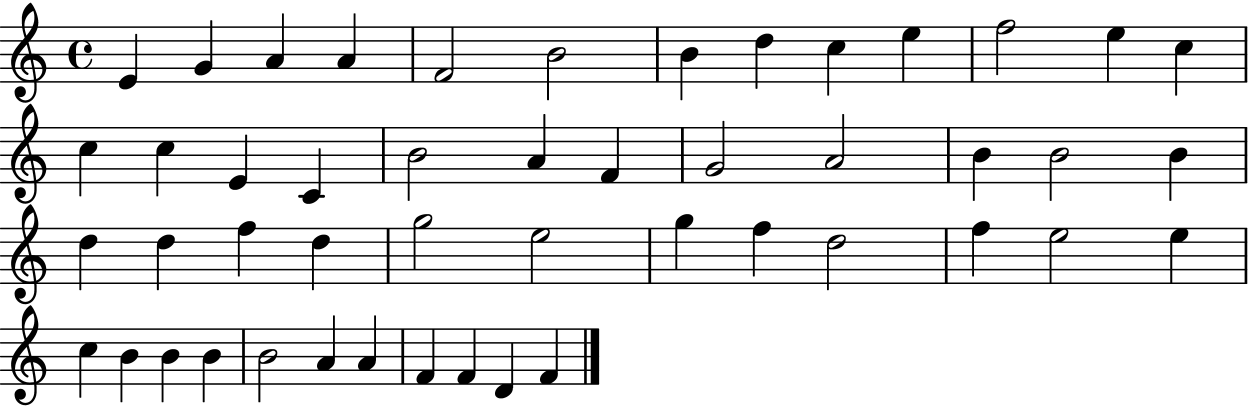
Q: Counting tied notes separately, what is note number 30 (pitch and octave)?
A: G5